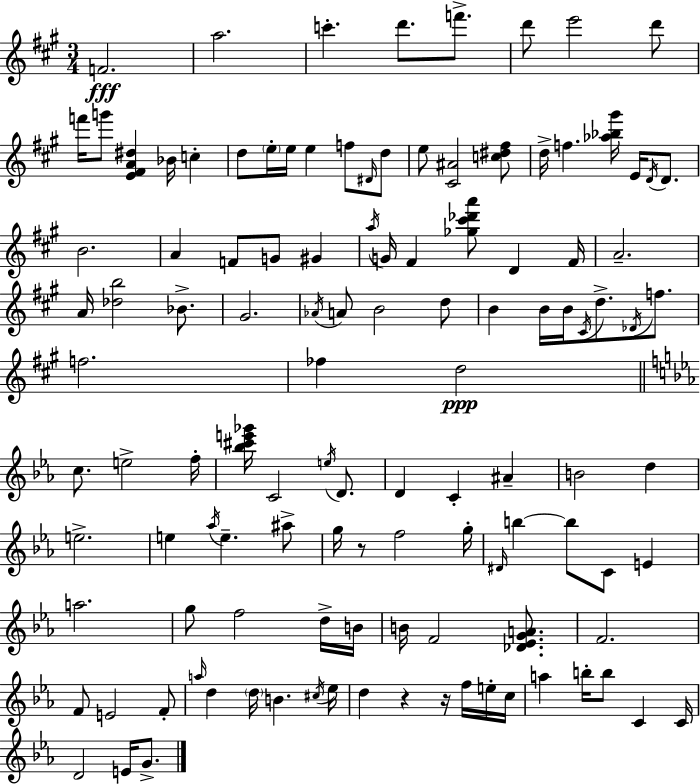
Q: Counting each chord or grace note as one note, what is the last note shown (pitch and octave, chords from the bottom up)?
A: G4